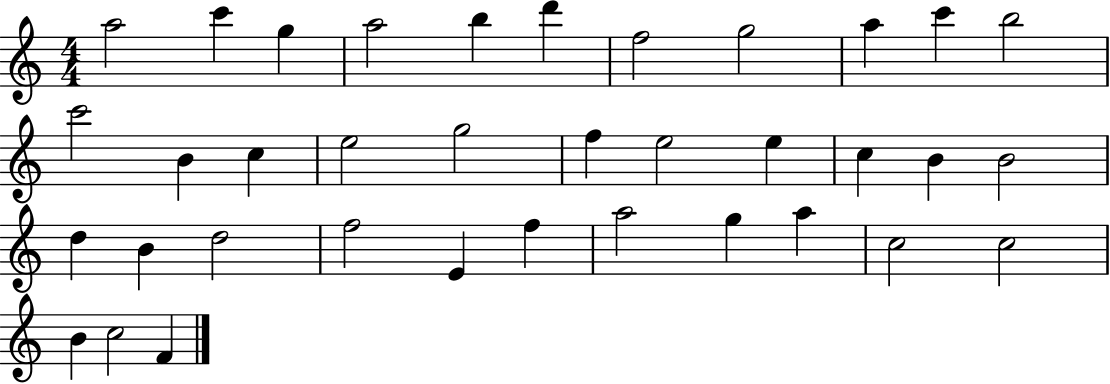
{
  \clef treble
  \numericTimeSignature
  \time 4/4
  \key c \major
  a''2 c'''4 g''4 | a''2 b''4 d'''4 | f''2 g''2 | a''4 c'''4 b''2 | \break c'''2 b'4 c''4 | e''2 g''2 | f''4 e''2 e''4 | c''4 b'4 b'2 | \break d''4 b'4 d''2 | f''2 e'4 f''4 | a''2 g''4 a''4 | c''2 c''2 | \break b'4 c''2 f'4 | \bar "|."
}